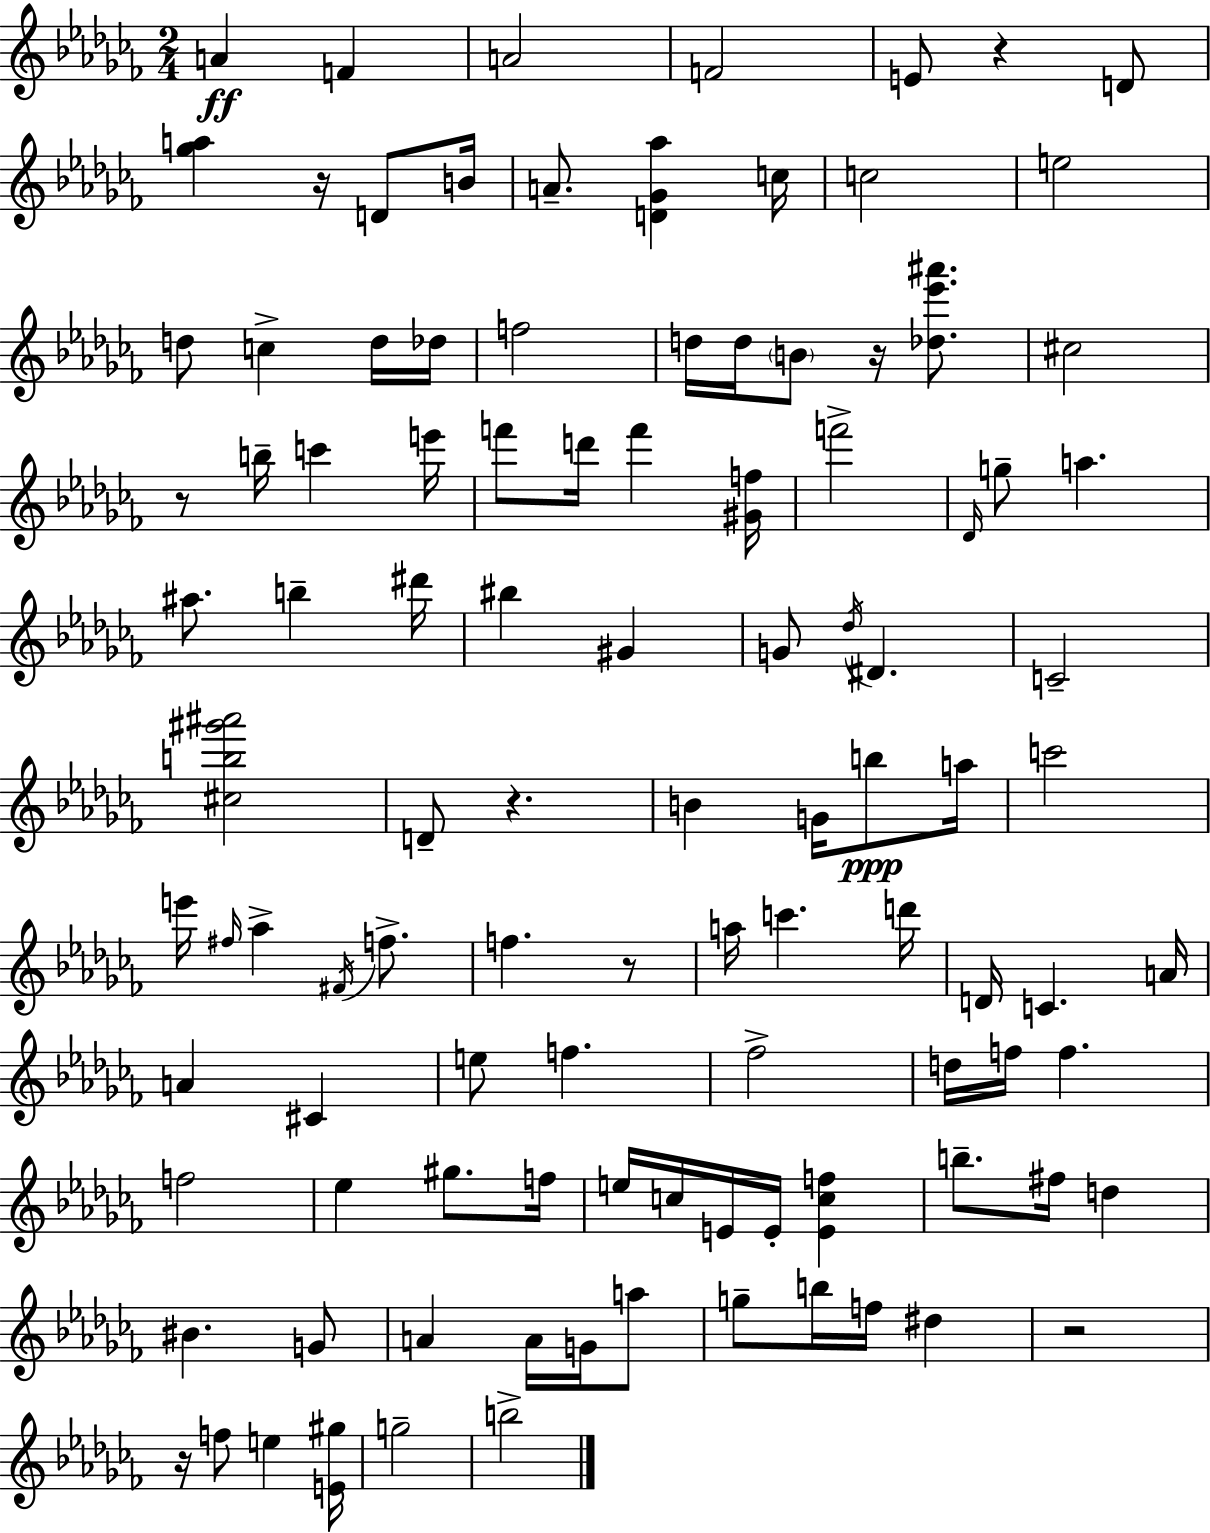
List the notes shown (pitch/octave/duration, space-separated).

A4/q F4/q A4/h F4/h E4/e R/q D4/e [Gb5,A5]/q R/s D4/e B4/s A4/e. [D4,Gb4,Ab5]/q C5/s C5/h E5/h D5/e C5/q D5/s Db5/s F5/h D5/s D5/s B4/e R/s [Db5,Eb6,A#6]/e. C#5/h R/e B5/s C6/q E6/s F6/e D6/s F6/q [G#4,F5]/s F6/h {Db4/s} G5/e A5/q. A#5/e. B5/q D#6/s B#5/q G#4/q G4/e {Db5/s} D#4/q. C4/h [C#5,B5,G#6,A#6]/h D4/e R/q. B4/q G4/s B5/e A5/s C6/h E6/s {F#5/s} Ab5/q {F#4/s} F5/e. F5/q. R/e A5/s C6/q. D6/s D4/s C4/q. A4/s A4/q C#4/q E5/e F5/q. Fb5/h D5/s F5/s F5/q. F5/h Eb5/q G#5/e. F5/s E5/s C5/s E4/s E4/s [E4,C5,F5]/q B5/e. F#5/s D5/q B#4/q. G4/e A4/q A4/s G4/s A5/e G5/e B5/s F5/s D#5/q R/h R/s F5/e E5/q [E4,G#5]/s G5/h B5/h